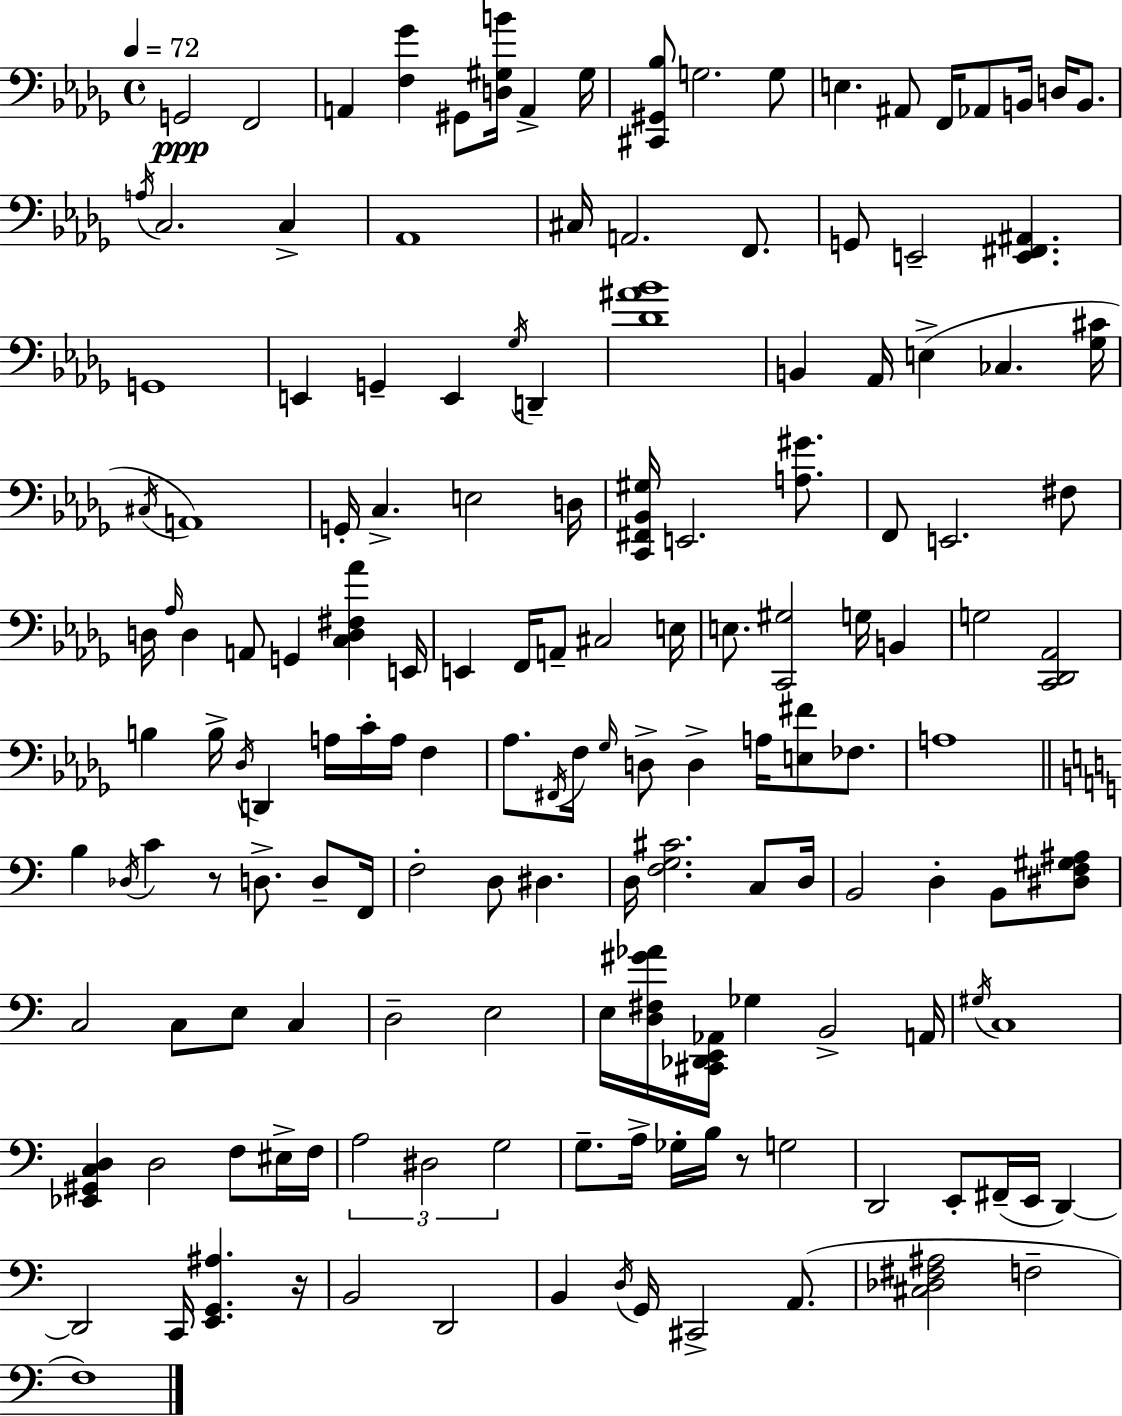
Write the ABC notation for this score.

X:1
T:
M:C
L:1/8
Q:1/4=72
K:Bbm clef=bass
!ppp!=G,,4 F,,4 | =A,,2 [F,G]2 ^G,, [=D,^G,=B]/2 !accent!=A,,2 ^G,/2 | [^C,,^G,,B,] =G,6 =G, | =E,3 ^A,, F,,/2 _A,, =B,,/2 =D,/2 =B,,3/2 |
{/=A,/2} C,6 !accent!C,2 | A,,8 | ^C,/2 =A,,6 F,,3/2 | =G,, !tenuto!=E,,4 [=E,,^F,,^A,,]3 |
=G,,8 | =E,,2 !tenuto!=G,,2 =E,,2 {/_G,/2} !tenuto!=D,,2 | [D^AB]8 | =B,,2 A,,/2 (!accent!=E,2 _C,3 [G,^C]/2 |
{/^C,/2} =A,,8) | .=G,,/2 !accent!C,3 =E,4 =D,/2 | [C,,^F,,B,,^G,]/2 =E,,6 [=A,^G]3/2 | F,, =E,,6 ^F, |
=D,/2 {A,/2} =D,2 =A,, =G,,2 [C,=D,^F,_A]2 =E,,/2 | =E,,2 F,,/2 !tenuto!=A,, ^C,4 =E,/2 | =E,3/2 [C,,^G,]4 =G,/2 =B,,2 | =G,4 [C,,D,,A,,]4 |
=B,2 !accent!=B,/2 {/D,/2} =D,,2 =A,/2 .C/2 =A,/2 F,2 | A,3/2 {/^F,,/2} =F,/2 {G,/2} !accent!=D, !accent!=D,2 =A,/2 [=E,^F] _F,3/2 | =A,8 ||
K:Am clef=bass
B,2 {/_D,/2} C2 z !accent!=D,3/2 !tenuto!=D, F,,/2 | .F,4 D, ^D,3 | D,/2 [F,G,^C]6 =C, D,/2 | B,,4 .D,2 B,, [^D,F,^G,^A,] |
C,4 C, E, C,2 | !tenuto!D,4 E,4 | E,/2 [D,^F,^G_A]/2 [^C,,_D,,E,,_A,,]/2 _G,2 !accent!B,,4 =A,,/2 | {/^G,/2} C,8 |
[_E,,^G,,C,D,]2 D,4 F, !accent!^E,/2 F,/2 | (3A,4 ^D,4 G,4 | !tenuto!G,3/2 !accent!A,/2 ._G,/2 B,/2 z =G,4 | D,,4 .E,, (!tenuto!^F,,/2 E,,/2 D,,2-) |
D,,4 C,,/2 [E,,G,,^A,]3 z/2 | B,,4 D,,4 | B,,2 {/D,/2} G,,/2 !accent!^C,,4 (A,,3/2 | [^C,_D,^F,^A,]4 !tenuto!=F,4 |
F,8) |]